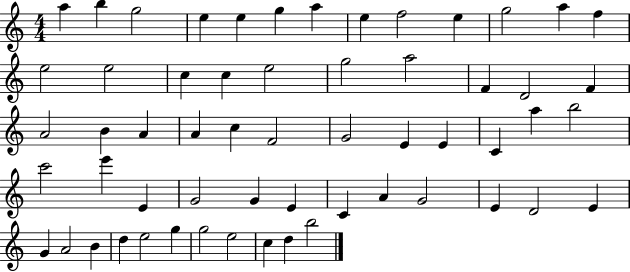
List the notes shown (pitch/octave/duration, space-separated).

A5/q B5/q G5/h E5/q E5/q G5/q A5/q E5/q F5/h E5/q G5/h A5/q F5/q E5/h E5/h C5/q C5/q E5/h G5/h A5/h F4/q D4/h F4/q A4/h B4/q A4/q A4/q C5/q F4/h G4/h E4/q E4/q C4/q A5/q B5/h C6/h E6/q E4/q G4/h G4/q E4/q C4/q A4/q G4/h E4/q D4/h E4/q G4/q A4/h B4/q D5/q E5/h G5/q G5/h E5/h C5/q D5/q B5/h